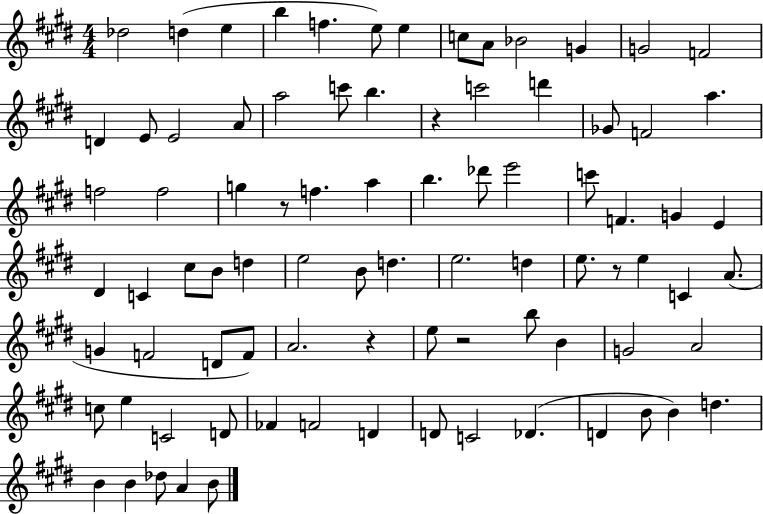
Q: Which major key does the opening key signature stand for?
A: E major